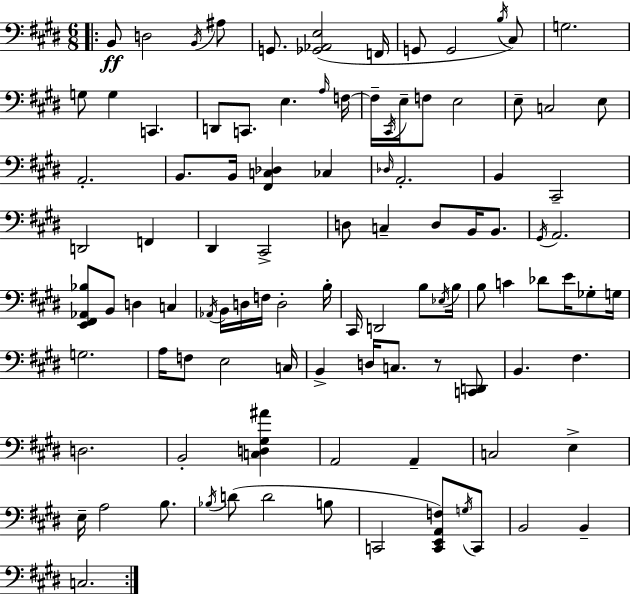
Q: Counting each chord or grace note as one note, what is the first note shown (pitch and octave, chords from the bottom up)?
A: B2